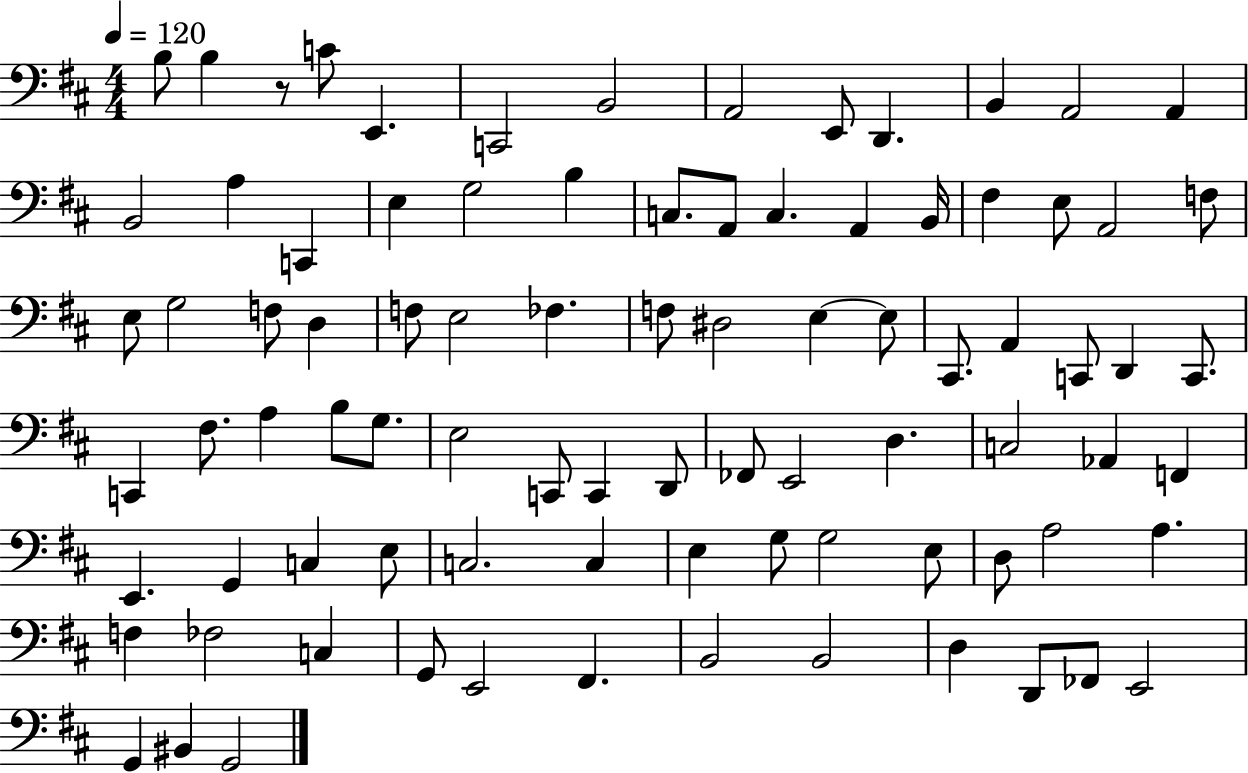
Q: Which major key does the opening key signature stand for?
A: D major